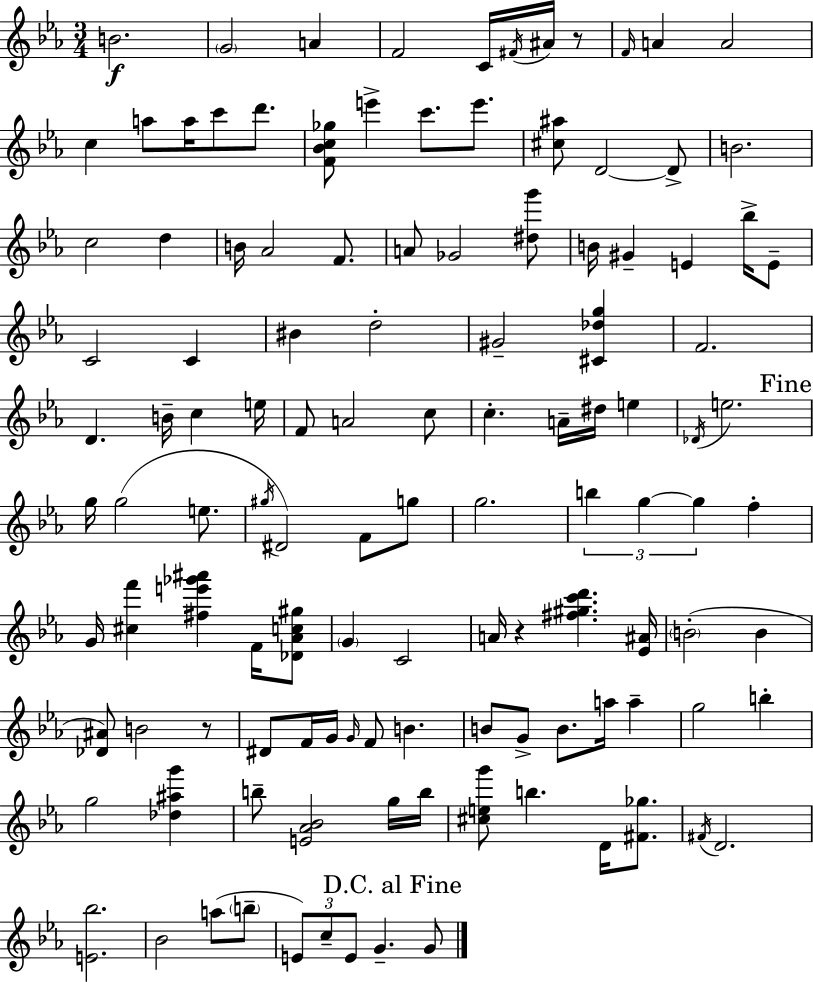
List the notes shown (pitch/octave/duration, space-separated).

B4/h. G4/h A4/q F4/h C4/s {F#4/s} A#4/s R/e {F4/s} A4/q A4/h C5/q A5/e A5/s C6/e D6/e. [F4,Bb4,C5,Gb5]/e E6/q C6/e. E6/e. [C#5,A#5]/e D4/h D4/e B4/h. C5/h D5/q B4/s Ab4/h F4/e. A4/e Gb4/h [D#5,G6]/e B4/s G#4/q E4/q Bb5/s E4/e C4/h C4/q B#4/q D5/h G#4/h [C#4,Db5,G5]/q F4/h. D4/q. B4/s C5/q E5/s F4/e A4/h C5/e C5/q. A4/s D#5/s E5/q {Db4/s} E5/h. G5/s G5/h E5/e. {G#5/s} D#4/h F4/e G5/e G5/h. 3(B5/q G5/q G5/q) F5/q G4/s [C#5,F6]/q [F#5,E6,Gb6,A#6]/q F4/s [Db4,Ab4,C5,G#5]/e G4/q C4/h A4/s R/q [F#5,G#5,C6,D6]/q. [Eb4,A#4]/s B4/h B4/q [Db4,A#4]/e B4/h R/e D#4/e F4/s G4/s {G4/s} F4/e B4/q. B4/e G4/e B4/e. A5/s A5/q G5/h B5/q G5/h [Db5,A#5,G6]/q B5/e [E4,Ab4,Bb4]/h G5/s B5/s [C#5,E5,G6]/e B5/q. D4/s [F#4,Gb5]/e. {F#4/s} D4/h. [E4,Bb5]/h. Bb4/h A5/e B5/e 3(E4/e C5/e E4/e) G4/q. G4/e